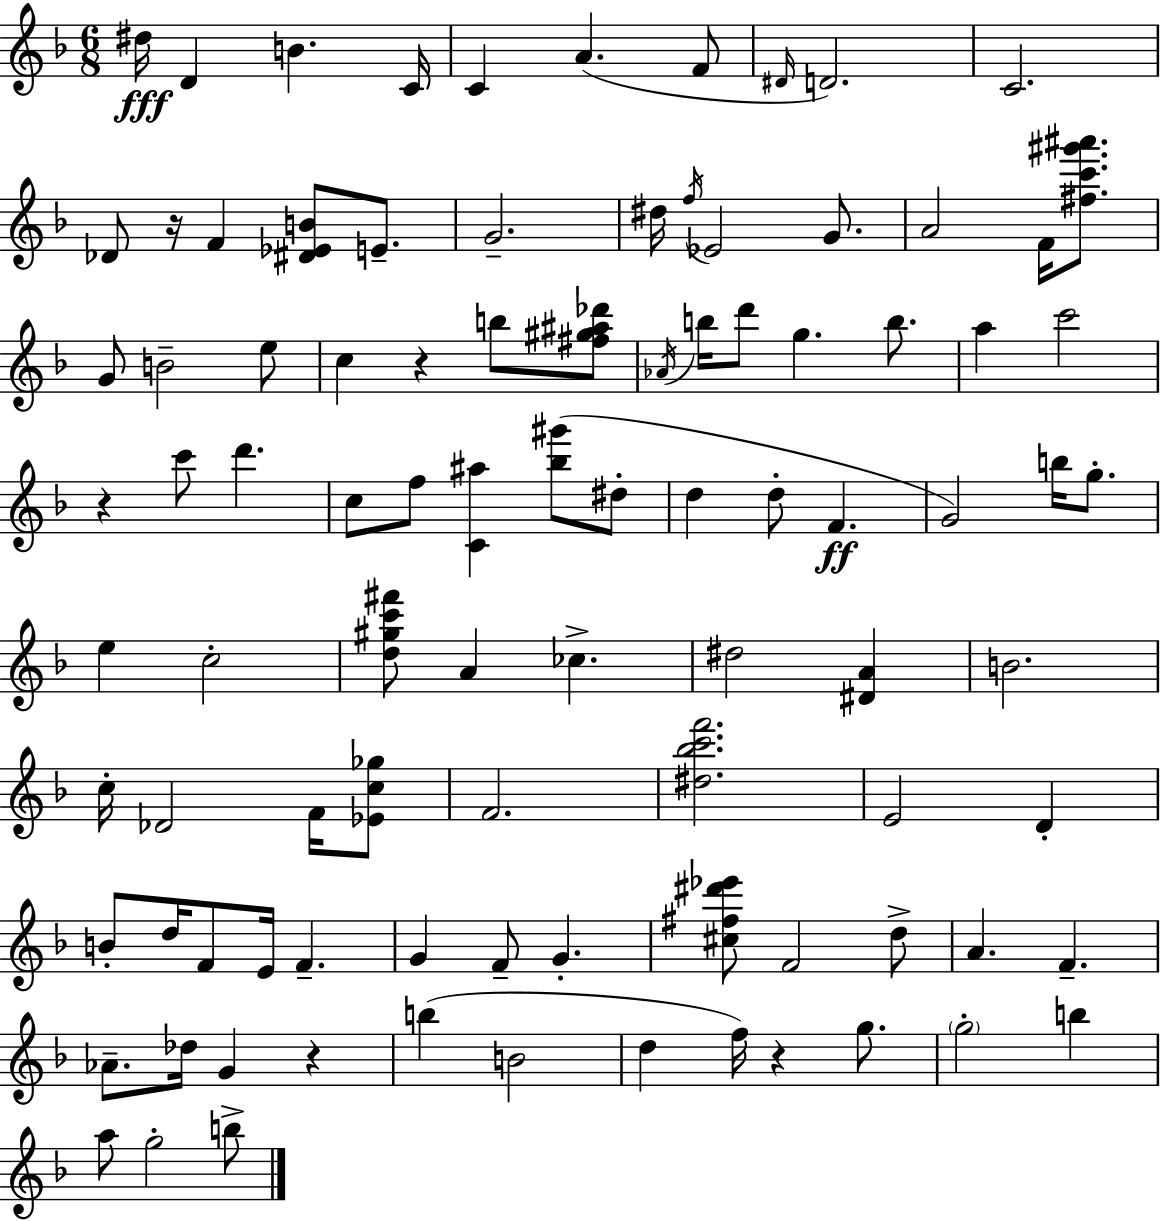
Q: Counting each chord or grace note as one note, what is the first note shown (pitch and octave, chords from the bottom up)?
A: D#5